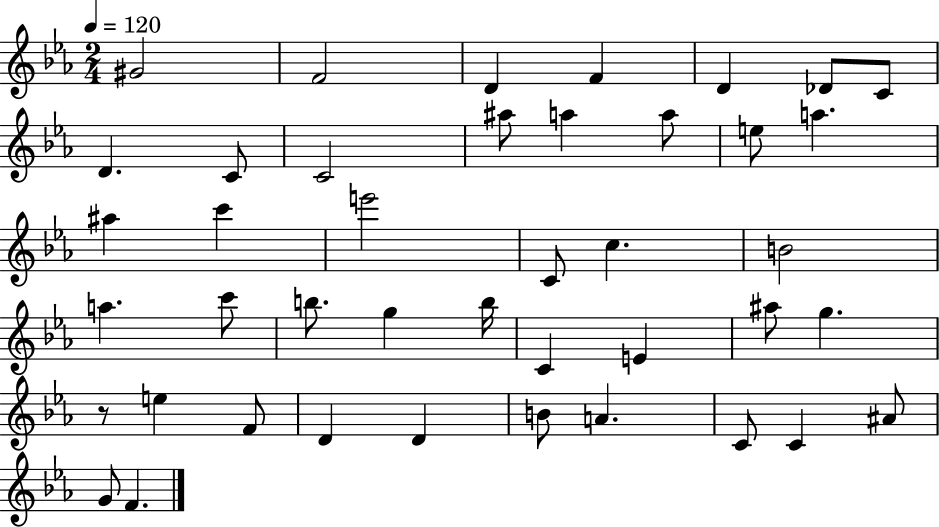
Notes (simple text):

G#4/h F4/h D4/q F4/q D4/q Db4/e C4/e D4/q. C4/e C4/h A#5/e A5/q A5/e E5/e A5/q. A#5/q C6/q E6/h C4/e C5/q. B4/h A5/q. C6/e B5/e. G5/q B5/s C4/q E4/q A#5/e G5/q. R/e E5/q F4/e D4/q D4/q B4/e A4/q. C4/e C4/q A#4/e G4/e F4/q.